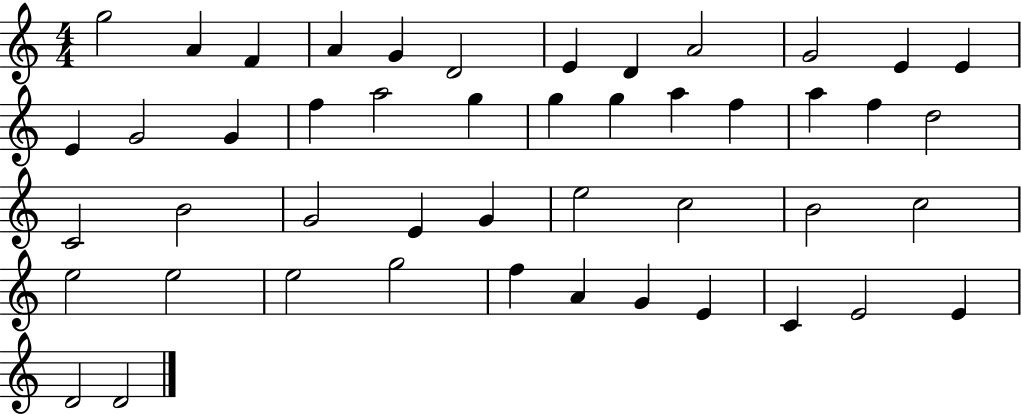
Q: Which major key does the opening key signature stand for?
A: C major